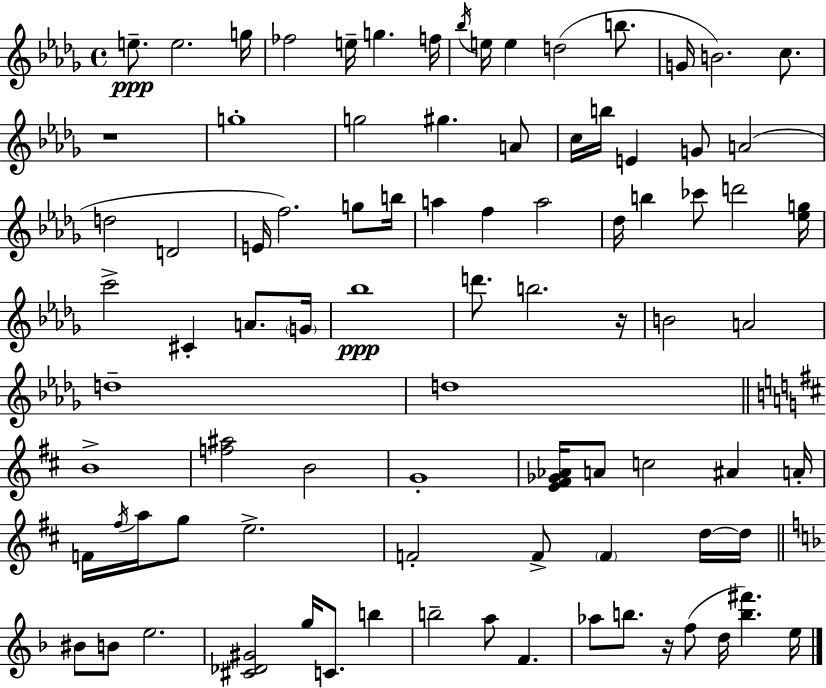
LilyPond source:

{
  \clef treble
  \time 4/4
  \defaultTimeSignature
  \key bes \minor
  e''8.--\ppp e''2. g''16 | fes''2 e''16-- g''4. f''16 | \acciaccatura { bes''16 } e''16 e''4 d''2( b''8. | g'16 b'2.) c''8. | \break r1 | g''1-. | g''2 gis''4. a'8 | c''16 b''16 e'4 g'8 a'2( | \break d''2 d'2 | e'16 f''2.) g''8 b''16 | a''4 f''4 a''2 | des''16 b''4 ces'''8 d'''2 <ees'' g''>16 | \break c'''2-> cis'4-. a'8. \parenthesize g'16 | bes''1\ppp | d'''8. b''2. r16 | b'2 a'2 | \break d''1-- | d''1 | \bar "||" \break \key b \minor b'1-> | <f'' ais''>2 b'2 | g'1-. | <e' fis' ges' aes'>16 a'8 c''2 ais'4 a'16-. | \break f'16 \acciaccatura { fis''16 } a''16 g''8 e''2.-> | f'2-. f'8-> \parenthesize f'4 d''16~ d''16 | \bar "||" \break \key f \major bis'8 b'8 e''2. | <cis' des' gis'>2 g''16 c'8. b''4 | b''2-- a''8 f'4. | aes''8 b''8. r16 f''8( d''16 <b'' fis'''>4.) e''16 | \break \bar "|."
}